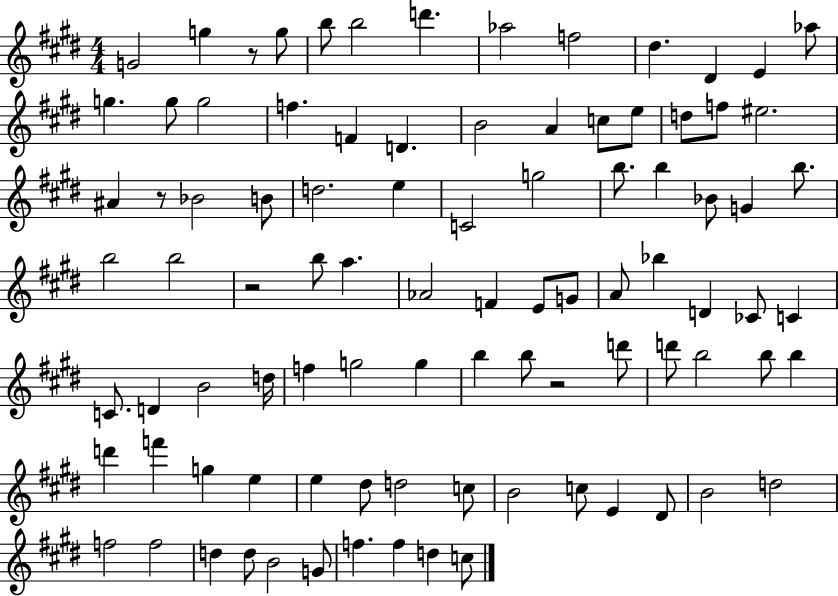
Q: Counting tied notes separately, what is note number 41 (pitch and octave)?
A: A5